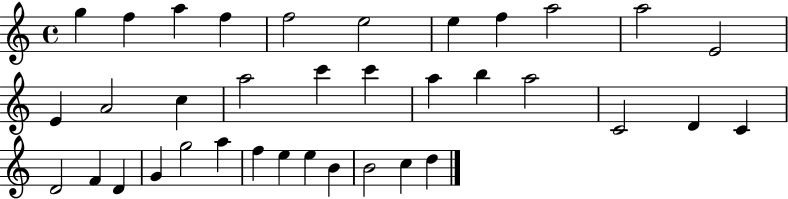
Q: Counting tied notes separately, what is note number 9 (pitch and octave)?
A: A5